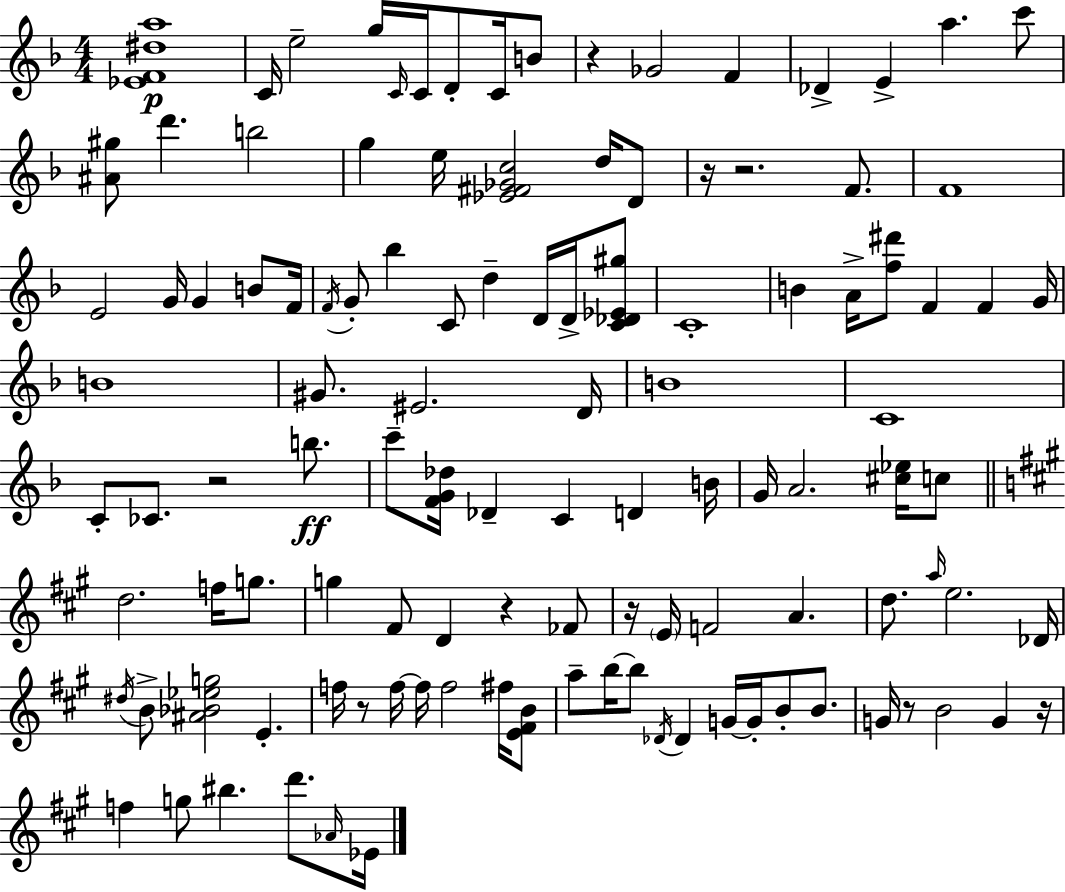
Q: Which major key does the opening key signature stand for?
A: F major